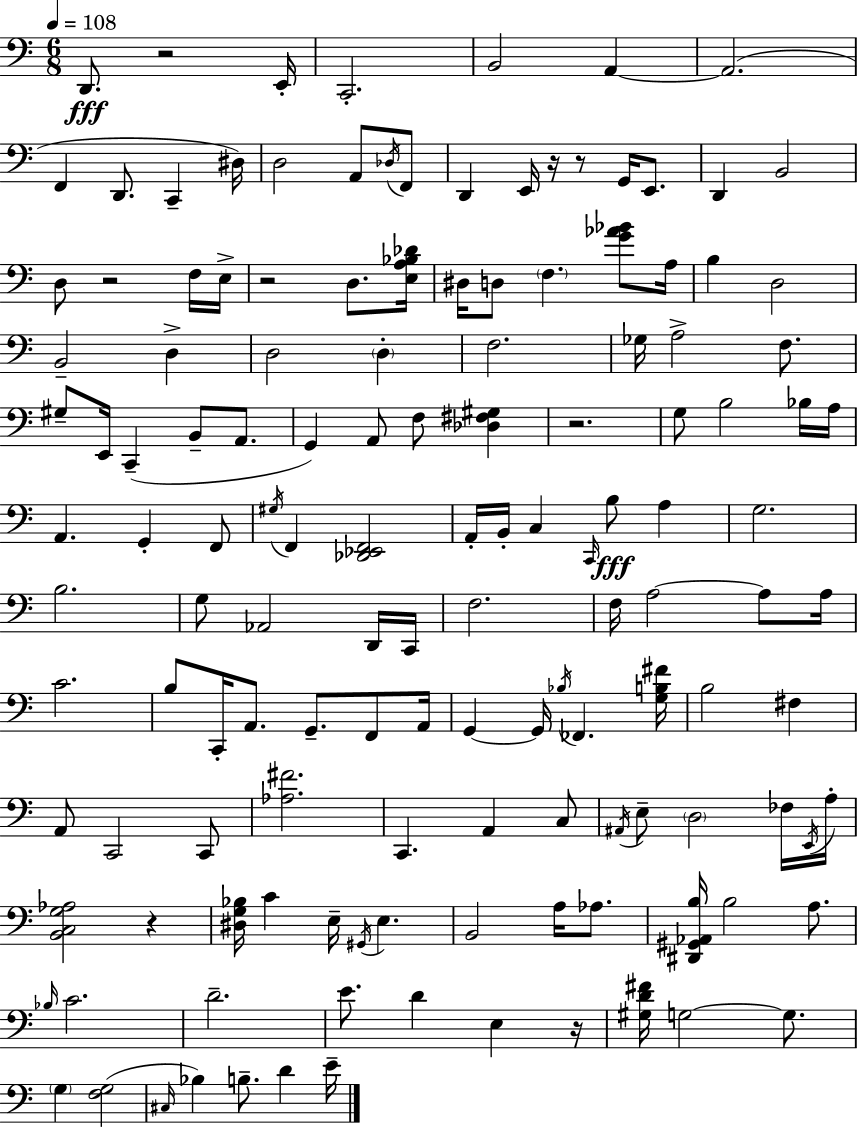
D2/e. R/h E2/s C2/h. B2/h A2/q A2/h. F2/q D2/e. C2/q D#3/s D3/h A2/e {Db3/s} F2/e D2/q E2/s R/s R/e G2/s E2/e. D2/q B2/h D3/e R/h F3/s E3/s R/h D3/e. [E3,A3,Bb3,Db4]/s D#3/s D3/e F3/q. [G4,Ab4,Bb4]/e A3/s B3/q D3/h B2/h D3/q D3/h D3/q F3/h. Gb3/s A3/h F3/e. G#3/e E2/s C2/q B2/e A2/e. G2/q A2/e F3/e [Db3,F#3,G#3]/q R/h. G3/e B3/h Bb3/s A3/s A2/q. G2/q F2/e {G#3/s} F2/q [Db2,Eb2,F2]/h A2/s B2/s C3/q {C2/s} B3/e A3/q G3/h. B3/h. G3/e Ab2/h D2/s C2/s F3/h. F3/s A3/h A3/e A3/s C4/h. B3/e C2/s A2/e. G2/e. F2/e A2/s G2/q G2/s {Bb3/s} Fb2/q. [G3,B3,F#4]/s B3/h F#3/q A2/e C2/h C2/e [Ab3,F#4]/h. C2/q. A2/q C3/e {A#2/s} E3/e D3/h Fb3/s {E2/s} A3/s [B2,C3,G3,Ab3]/h R/q [D#3,G3,Bb3]/s C4/q E3/s {G#2/s} E3/q. B2/h A3/s Ab3/e. [D#2,G#2,Ab2,B3]/s B3/h A3/e. {Bb3/s} C4/h. D4/h. E4/e. D4/q E3/q R/s [G#3,D4,F#4]/s G3/h G3/e. G3/q [F3,G3]/h {C#3/s} Bb3/q B3/e. D4/q E4/s